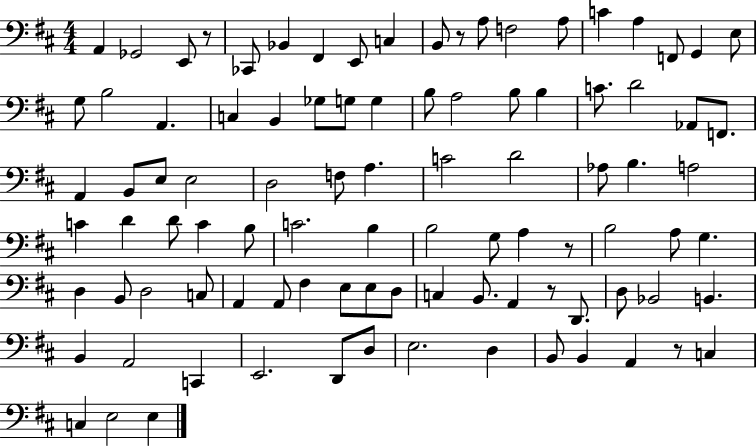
X:1
T:
M:4/4
L:1/8
K:D clef=bass
A,,2 _G,,4 E,, z | _C,, _B,,2 F,,2 E,, =C,2 | B,, z A, =F,4 A, | =C2 A,2 =F,, G,,2 E, |
G, B,4 A,,3 | =C,2 B,,2 _G, =G, =G,2 | B, A,4 B, B,2 | =C3/2 D4 _A,, =F,,3/2 |
A,,2 B,, E, E,4 | D,4 =F, A,3 | =C4 D4 | _A, B,3 =A,4 |
=C2 D2 D =C2 B, | =C6 B,2 | B,4 G, A,2 z | B,4 A, G,3 |
D,2 B,, D,4 =C, | A,,2 A,, F,2 E, E, D, | =C,2 B,,3/2 A,,2 z D,,3/2 | D, _B,,4 =B,,3 |
B,,2 A,,4 =C,,2 | E,,6 D,, D, | E,6 D,2 | B,, B,,2 A,,2 z =C,2 |
=C,2 E,4 E,2 |]